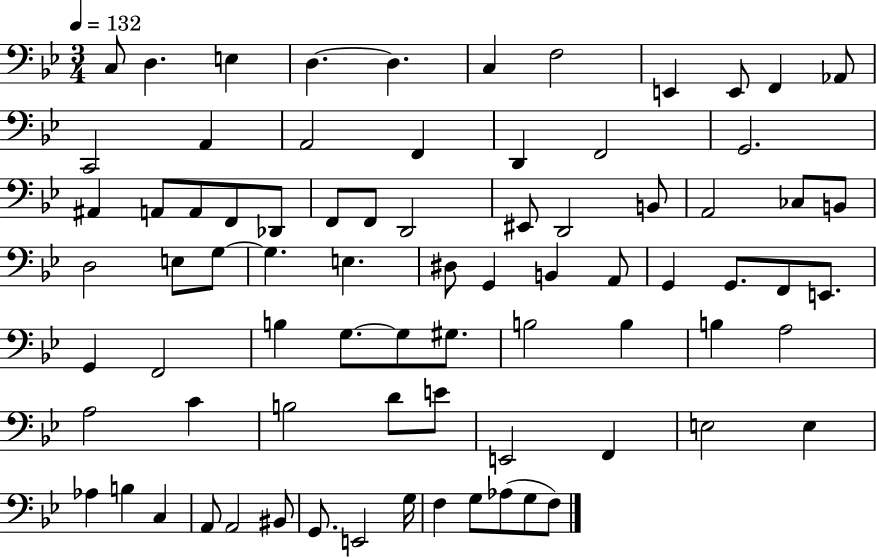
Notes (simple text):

C3/e D3/q. E3/q D3/q. D3/q. C3/q F3/h E2/q E2/e F2/q Ab2/e C2/h A2/q A2/h F2/q D2/q F2/h G2/h. A#2/q A2/e A2/e F2/e Db2/e F2/e F2/e D2/h E#2/e D2/h B2/e A2/h Cb3/e B2/e D3/h E3/e G3/e G3/q. E3/q. D#3/e G2/q B2/q A2/e G2/q G2/e. F2/e E2/e. G2/q F2/h B3/q G3/e. G3/e G#3/e. B3/h B3/q B3/q A3/h A3/h C4/q B3/h D4/e E4/e E2/h F2/q E3/h E3/q Ab3/q B3/q C3/q A2/e A2/h B#2/e G2/e. E2/h G3/s F3/q G3/e Ab3/e G3/e F3/e